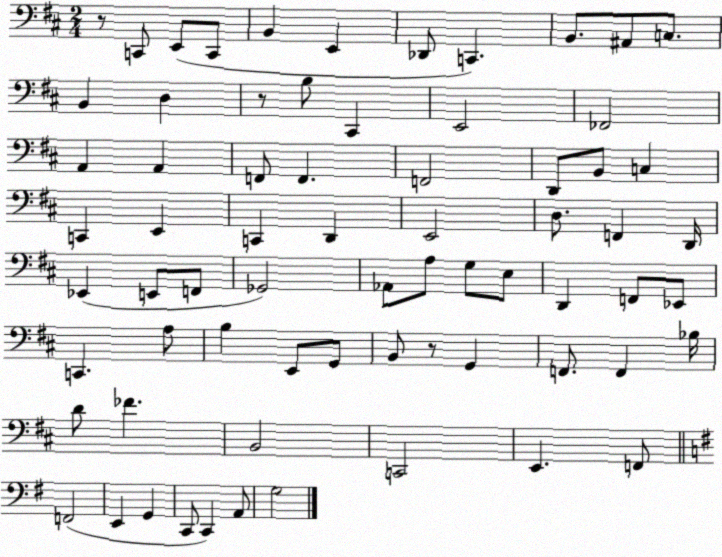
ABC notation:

X:1
T:
M:2/4
L:1/8
K:D clef=bass
z =C,, (E,, =C,, | B,,2 E,,2 | _D,, =C,,3) | B,,3/2 ^A,, =C,3/2 |
B,,2 D,2 | z B, C,,2 | E,,4 | _F,,4 |
A,,2 A,,2 | =F,, =F,,3 | =F,,4 | D,, B,, =C,2 |
=C,,2 E,,2 | =C,,2 D,,2 | E,,4 | D,3/2 =F,,2 D,,/2 |
(_E,,2 =E,, =F,, | _G,,4) | _A,, =A, G, E, | D,,2 =F,, _E,, |
=C,,3 A, | B,2 E,, G,, | B,, z G,,2 | =F,,3/2 =F,,2 _B,/2 |
D _F3 | B,,4 | =C,,4 | E,,3 =F,, ||
K:G clef=bass
(=F,,4 | E,,2 G,,2 | C,, C,,2) A,, | G,4 |]